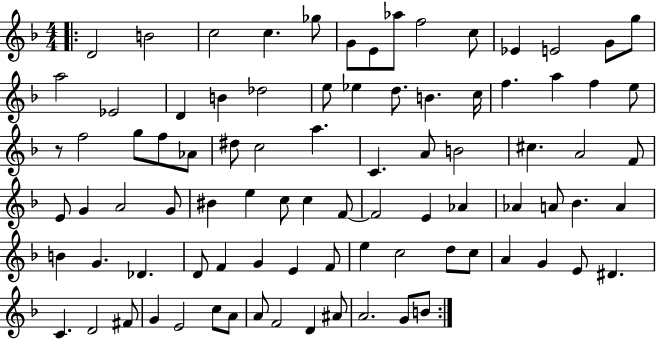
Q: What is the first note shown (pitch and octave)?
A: D4